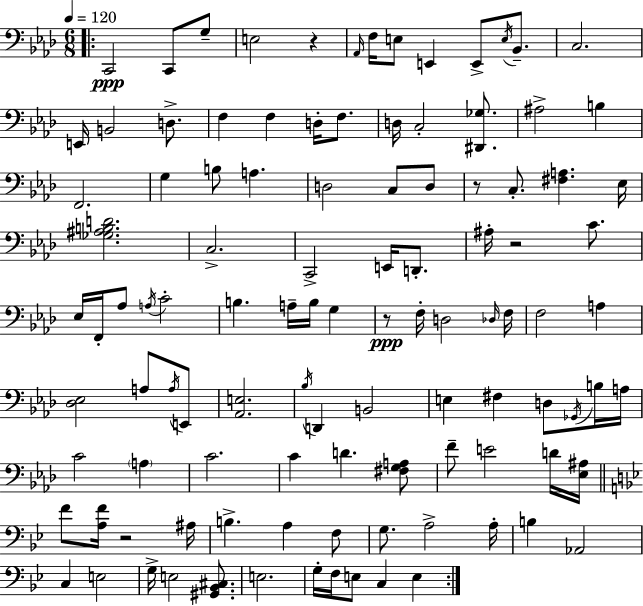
C2/h C2/e G3/e E3/h R/q {Ab2/s} F3/s E3/e E2/q E2/e {E3/s} Bb2/e. C3/h. E2/s B2/h D3/e. F3/q F3/q D3/s F3/e. D3/s C3/h [D#2,Gb3]/e. A#3/h B3/q F2/h. G3/q B3/e A3/q. D3/h C3/e D3/e R/e C3/e. [F#3,A3]/q. Eb3/s [Gb3,A#3,B3,D4]/h. C3/h. C2/h E2/s D2/e. A#3/s R/h C4/e. Eb3/s F2/s Ab3/e {A3/s} C4/h B3/q. A3/s B3/s G3/q R/e F3/s D3/h {Db3/s} F3/s F3/h A3/q [Db3,Eb3]/h A3/e {A3/s} E2/e [Ab2,E3]/h. {Bb3/s} D2/q B2/h E3/q F#3/q D3/e {Gb2/s} B3/s A3/s C4/h A3/q C4/h. C4/q D4/q. [F#3,G3,A3]/e F4/e E4/h D4/s [Eb3,A#3]/s F4/e [A3,F4]/s R/h A#3/s B3/q. A3/q F3/e G3/e. A3/h A3/s B3/q Ab2/h C3/q E3/h G3/s E3/h [G#2,Bb2,C#3]/e. E3/h. G3/s F3/s E3/e C3/q E3/q